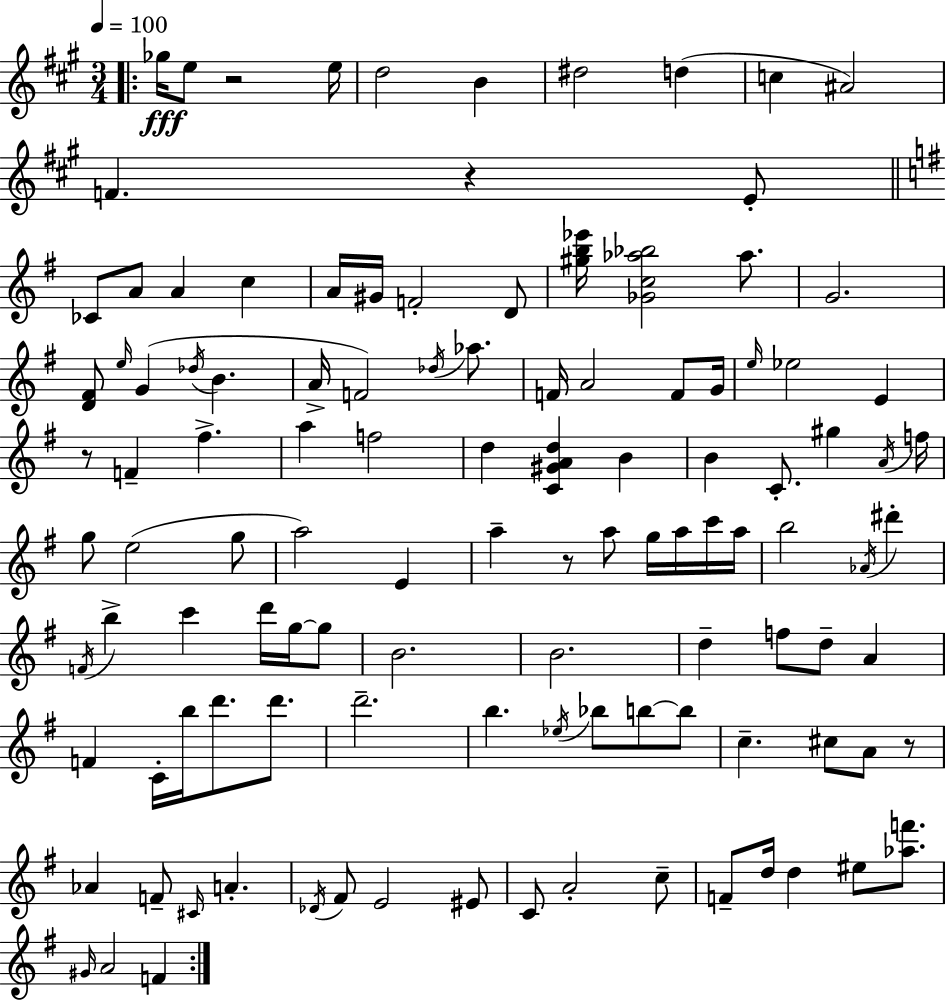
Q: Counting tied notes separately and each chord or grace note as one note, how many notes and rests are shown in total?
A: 115